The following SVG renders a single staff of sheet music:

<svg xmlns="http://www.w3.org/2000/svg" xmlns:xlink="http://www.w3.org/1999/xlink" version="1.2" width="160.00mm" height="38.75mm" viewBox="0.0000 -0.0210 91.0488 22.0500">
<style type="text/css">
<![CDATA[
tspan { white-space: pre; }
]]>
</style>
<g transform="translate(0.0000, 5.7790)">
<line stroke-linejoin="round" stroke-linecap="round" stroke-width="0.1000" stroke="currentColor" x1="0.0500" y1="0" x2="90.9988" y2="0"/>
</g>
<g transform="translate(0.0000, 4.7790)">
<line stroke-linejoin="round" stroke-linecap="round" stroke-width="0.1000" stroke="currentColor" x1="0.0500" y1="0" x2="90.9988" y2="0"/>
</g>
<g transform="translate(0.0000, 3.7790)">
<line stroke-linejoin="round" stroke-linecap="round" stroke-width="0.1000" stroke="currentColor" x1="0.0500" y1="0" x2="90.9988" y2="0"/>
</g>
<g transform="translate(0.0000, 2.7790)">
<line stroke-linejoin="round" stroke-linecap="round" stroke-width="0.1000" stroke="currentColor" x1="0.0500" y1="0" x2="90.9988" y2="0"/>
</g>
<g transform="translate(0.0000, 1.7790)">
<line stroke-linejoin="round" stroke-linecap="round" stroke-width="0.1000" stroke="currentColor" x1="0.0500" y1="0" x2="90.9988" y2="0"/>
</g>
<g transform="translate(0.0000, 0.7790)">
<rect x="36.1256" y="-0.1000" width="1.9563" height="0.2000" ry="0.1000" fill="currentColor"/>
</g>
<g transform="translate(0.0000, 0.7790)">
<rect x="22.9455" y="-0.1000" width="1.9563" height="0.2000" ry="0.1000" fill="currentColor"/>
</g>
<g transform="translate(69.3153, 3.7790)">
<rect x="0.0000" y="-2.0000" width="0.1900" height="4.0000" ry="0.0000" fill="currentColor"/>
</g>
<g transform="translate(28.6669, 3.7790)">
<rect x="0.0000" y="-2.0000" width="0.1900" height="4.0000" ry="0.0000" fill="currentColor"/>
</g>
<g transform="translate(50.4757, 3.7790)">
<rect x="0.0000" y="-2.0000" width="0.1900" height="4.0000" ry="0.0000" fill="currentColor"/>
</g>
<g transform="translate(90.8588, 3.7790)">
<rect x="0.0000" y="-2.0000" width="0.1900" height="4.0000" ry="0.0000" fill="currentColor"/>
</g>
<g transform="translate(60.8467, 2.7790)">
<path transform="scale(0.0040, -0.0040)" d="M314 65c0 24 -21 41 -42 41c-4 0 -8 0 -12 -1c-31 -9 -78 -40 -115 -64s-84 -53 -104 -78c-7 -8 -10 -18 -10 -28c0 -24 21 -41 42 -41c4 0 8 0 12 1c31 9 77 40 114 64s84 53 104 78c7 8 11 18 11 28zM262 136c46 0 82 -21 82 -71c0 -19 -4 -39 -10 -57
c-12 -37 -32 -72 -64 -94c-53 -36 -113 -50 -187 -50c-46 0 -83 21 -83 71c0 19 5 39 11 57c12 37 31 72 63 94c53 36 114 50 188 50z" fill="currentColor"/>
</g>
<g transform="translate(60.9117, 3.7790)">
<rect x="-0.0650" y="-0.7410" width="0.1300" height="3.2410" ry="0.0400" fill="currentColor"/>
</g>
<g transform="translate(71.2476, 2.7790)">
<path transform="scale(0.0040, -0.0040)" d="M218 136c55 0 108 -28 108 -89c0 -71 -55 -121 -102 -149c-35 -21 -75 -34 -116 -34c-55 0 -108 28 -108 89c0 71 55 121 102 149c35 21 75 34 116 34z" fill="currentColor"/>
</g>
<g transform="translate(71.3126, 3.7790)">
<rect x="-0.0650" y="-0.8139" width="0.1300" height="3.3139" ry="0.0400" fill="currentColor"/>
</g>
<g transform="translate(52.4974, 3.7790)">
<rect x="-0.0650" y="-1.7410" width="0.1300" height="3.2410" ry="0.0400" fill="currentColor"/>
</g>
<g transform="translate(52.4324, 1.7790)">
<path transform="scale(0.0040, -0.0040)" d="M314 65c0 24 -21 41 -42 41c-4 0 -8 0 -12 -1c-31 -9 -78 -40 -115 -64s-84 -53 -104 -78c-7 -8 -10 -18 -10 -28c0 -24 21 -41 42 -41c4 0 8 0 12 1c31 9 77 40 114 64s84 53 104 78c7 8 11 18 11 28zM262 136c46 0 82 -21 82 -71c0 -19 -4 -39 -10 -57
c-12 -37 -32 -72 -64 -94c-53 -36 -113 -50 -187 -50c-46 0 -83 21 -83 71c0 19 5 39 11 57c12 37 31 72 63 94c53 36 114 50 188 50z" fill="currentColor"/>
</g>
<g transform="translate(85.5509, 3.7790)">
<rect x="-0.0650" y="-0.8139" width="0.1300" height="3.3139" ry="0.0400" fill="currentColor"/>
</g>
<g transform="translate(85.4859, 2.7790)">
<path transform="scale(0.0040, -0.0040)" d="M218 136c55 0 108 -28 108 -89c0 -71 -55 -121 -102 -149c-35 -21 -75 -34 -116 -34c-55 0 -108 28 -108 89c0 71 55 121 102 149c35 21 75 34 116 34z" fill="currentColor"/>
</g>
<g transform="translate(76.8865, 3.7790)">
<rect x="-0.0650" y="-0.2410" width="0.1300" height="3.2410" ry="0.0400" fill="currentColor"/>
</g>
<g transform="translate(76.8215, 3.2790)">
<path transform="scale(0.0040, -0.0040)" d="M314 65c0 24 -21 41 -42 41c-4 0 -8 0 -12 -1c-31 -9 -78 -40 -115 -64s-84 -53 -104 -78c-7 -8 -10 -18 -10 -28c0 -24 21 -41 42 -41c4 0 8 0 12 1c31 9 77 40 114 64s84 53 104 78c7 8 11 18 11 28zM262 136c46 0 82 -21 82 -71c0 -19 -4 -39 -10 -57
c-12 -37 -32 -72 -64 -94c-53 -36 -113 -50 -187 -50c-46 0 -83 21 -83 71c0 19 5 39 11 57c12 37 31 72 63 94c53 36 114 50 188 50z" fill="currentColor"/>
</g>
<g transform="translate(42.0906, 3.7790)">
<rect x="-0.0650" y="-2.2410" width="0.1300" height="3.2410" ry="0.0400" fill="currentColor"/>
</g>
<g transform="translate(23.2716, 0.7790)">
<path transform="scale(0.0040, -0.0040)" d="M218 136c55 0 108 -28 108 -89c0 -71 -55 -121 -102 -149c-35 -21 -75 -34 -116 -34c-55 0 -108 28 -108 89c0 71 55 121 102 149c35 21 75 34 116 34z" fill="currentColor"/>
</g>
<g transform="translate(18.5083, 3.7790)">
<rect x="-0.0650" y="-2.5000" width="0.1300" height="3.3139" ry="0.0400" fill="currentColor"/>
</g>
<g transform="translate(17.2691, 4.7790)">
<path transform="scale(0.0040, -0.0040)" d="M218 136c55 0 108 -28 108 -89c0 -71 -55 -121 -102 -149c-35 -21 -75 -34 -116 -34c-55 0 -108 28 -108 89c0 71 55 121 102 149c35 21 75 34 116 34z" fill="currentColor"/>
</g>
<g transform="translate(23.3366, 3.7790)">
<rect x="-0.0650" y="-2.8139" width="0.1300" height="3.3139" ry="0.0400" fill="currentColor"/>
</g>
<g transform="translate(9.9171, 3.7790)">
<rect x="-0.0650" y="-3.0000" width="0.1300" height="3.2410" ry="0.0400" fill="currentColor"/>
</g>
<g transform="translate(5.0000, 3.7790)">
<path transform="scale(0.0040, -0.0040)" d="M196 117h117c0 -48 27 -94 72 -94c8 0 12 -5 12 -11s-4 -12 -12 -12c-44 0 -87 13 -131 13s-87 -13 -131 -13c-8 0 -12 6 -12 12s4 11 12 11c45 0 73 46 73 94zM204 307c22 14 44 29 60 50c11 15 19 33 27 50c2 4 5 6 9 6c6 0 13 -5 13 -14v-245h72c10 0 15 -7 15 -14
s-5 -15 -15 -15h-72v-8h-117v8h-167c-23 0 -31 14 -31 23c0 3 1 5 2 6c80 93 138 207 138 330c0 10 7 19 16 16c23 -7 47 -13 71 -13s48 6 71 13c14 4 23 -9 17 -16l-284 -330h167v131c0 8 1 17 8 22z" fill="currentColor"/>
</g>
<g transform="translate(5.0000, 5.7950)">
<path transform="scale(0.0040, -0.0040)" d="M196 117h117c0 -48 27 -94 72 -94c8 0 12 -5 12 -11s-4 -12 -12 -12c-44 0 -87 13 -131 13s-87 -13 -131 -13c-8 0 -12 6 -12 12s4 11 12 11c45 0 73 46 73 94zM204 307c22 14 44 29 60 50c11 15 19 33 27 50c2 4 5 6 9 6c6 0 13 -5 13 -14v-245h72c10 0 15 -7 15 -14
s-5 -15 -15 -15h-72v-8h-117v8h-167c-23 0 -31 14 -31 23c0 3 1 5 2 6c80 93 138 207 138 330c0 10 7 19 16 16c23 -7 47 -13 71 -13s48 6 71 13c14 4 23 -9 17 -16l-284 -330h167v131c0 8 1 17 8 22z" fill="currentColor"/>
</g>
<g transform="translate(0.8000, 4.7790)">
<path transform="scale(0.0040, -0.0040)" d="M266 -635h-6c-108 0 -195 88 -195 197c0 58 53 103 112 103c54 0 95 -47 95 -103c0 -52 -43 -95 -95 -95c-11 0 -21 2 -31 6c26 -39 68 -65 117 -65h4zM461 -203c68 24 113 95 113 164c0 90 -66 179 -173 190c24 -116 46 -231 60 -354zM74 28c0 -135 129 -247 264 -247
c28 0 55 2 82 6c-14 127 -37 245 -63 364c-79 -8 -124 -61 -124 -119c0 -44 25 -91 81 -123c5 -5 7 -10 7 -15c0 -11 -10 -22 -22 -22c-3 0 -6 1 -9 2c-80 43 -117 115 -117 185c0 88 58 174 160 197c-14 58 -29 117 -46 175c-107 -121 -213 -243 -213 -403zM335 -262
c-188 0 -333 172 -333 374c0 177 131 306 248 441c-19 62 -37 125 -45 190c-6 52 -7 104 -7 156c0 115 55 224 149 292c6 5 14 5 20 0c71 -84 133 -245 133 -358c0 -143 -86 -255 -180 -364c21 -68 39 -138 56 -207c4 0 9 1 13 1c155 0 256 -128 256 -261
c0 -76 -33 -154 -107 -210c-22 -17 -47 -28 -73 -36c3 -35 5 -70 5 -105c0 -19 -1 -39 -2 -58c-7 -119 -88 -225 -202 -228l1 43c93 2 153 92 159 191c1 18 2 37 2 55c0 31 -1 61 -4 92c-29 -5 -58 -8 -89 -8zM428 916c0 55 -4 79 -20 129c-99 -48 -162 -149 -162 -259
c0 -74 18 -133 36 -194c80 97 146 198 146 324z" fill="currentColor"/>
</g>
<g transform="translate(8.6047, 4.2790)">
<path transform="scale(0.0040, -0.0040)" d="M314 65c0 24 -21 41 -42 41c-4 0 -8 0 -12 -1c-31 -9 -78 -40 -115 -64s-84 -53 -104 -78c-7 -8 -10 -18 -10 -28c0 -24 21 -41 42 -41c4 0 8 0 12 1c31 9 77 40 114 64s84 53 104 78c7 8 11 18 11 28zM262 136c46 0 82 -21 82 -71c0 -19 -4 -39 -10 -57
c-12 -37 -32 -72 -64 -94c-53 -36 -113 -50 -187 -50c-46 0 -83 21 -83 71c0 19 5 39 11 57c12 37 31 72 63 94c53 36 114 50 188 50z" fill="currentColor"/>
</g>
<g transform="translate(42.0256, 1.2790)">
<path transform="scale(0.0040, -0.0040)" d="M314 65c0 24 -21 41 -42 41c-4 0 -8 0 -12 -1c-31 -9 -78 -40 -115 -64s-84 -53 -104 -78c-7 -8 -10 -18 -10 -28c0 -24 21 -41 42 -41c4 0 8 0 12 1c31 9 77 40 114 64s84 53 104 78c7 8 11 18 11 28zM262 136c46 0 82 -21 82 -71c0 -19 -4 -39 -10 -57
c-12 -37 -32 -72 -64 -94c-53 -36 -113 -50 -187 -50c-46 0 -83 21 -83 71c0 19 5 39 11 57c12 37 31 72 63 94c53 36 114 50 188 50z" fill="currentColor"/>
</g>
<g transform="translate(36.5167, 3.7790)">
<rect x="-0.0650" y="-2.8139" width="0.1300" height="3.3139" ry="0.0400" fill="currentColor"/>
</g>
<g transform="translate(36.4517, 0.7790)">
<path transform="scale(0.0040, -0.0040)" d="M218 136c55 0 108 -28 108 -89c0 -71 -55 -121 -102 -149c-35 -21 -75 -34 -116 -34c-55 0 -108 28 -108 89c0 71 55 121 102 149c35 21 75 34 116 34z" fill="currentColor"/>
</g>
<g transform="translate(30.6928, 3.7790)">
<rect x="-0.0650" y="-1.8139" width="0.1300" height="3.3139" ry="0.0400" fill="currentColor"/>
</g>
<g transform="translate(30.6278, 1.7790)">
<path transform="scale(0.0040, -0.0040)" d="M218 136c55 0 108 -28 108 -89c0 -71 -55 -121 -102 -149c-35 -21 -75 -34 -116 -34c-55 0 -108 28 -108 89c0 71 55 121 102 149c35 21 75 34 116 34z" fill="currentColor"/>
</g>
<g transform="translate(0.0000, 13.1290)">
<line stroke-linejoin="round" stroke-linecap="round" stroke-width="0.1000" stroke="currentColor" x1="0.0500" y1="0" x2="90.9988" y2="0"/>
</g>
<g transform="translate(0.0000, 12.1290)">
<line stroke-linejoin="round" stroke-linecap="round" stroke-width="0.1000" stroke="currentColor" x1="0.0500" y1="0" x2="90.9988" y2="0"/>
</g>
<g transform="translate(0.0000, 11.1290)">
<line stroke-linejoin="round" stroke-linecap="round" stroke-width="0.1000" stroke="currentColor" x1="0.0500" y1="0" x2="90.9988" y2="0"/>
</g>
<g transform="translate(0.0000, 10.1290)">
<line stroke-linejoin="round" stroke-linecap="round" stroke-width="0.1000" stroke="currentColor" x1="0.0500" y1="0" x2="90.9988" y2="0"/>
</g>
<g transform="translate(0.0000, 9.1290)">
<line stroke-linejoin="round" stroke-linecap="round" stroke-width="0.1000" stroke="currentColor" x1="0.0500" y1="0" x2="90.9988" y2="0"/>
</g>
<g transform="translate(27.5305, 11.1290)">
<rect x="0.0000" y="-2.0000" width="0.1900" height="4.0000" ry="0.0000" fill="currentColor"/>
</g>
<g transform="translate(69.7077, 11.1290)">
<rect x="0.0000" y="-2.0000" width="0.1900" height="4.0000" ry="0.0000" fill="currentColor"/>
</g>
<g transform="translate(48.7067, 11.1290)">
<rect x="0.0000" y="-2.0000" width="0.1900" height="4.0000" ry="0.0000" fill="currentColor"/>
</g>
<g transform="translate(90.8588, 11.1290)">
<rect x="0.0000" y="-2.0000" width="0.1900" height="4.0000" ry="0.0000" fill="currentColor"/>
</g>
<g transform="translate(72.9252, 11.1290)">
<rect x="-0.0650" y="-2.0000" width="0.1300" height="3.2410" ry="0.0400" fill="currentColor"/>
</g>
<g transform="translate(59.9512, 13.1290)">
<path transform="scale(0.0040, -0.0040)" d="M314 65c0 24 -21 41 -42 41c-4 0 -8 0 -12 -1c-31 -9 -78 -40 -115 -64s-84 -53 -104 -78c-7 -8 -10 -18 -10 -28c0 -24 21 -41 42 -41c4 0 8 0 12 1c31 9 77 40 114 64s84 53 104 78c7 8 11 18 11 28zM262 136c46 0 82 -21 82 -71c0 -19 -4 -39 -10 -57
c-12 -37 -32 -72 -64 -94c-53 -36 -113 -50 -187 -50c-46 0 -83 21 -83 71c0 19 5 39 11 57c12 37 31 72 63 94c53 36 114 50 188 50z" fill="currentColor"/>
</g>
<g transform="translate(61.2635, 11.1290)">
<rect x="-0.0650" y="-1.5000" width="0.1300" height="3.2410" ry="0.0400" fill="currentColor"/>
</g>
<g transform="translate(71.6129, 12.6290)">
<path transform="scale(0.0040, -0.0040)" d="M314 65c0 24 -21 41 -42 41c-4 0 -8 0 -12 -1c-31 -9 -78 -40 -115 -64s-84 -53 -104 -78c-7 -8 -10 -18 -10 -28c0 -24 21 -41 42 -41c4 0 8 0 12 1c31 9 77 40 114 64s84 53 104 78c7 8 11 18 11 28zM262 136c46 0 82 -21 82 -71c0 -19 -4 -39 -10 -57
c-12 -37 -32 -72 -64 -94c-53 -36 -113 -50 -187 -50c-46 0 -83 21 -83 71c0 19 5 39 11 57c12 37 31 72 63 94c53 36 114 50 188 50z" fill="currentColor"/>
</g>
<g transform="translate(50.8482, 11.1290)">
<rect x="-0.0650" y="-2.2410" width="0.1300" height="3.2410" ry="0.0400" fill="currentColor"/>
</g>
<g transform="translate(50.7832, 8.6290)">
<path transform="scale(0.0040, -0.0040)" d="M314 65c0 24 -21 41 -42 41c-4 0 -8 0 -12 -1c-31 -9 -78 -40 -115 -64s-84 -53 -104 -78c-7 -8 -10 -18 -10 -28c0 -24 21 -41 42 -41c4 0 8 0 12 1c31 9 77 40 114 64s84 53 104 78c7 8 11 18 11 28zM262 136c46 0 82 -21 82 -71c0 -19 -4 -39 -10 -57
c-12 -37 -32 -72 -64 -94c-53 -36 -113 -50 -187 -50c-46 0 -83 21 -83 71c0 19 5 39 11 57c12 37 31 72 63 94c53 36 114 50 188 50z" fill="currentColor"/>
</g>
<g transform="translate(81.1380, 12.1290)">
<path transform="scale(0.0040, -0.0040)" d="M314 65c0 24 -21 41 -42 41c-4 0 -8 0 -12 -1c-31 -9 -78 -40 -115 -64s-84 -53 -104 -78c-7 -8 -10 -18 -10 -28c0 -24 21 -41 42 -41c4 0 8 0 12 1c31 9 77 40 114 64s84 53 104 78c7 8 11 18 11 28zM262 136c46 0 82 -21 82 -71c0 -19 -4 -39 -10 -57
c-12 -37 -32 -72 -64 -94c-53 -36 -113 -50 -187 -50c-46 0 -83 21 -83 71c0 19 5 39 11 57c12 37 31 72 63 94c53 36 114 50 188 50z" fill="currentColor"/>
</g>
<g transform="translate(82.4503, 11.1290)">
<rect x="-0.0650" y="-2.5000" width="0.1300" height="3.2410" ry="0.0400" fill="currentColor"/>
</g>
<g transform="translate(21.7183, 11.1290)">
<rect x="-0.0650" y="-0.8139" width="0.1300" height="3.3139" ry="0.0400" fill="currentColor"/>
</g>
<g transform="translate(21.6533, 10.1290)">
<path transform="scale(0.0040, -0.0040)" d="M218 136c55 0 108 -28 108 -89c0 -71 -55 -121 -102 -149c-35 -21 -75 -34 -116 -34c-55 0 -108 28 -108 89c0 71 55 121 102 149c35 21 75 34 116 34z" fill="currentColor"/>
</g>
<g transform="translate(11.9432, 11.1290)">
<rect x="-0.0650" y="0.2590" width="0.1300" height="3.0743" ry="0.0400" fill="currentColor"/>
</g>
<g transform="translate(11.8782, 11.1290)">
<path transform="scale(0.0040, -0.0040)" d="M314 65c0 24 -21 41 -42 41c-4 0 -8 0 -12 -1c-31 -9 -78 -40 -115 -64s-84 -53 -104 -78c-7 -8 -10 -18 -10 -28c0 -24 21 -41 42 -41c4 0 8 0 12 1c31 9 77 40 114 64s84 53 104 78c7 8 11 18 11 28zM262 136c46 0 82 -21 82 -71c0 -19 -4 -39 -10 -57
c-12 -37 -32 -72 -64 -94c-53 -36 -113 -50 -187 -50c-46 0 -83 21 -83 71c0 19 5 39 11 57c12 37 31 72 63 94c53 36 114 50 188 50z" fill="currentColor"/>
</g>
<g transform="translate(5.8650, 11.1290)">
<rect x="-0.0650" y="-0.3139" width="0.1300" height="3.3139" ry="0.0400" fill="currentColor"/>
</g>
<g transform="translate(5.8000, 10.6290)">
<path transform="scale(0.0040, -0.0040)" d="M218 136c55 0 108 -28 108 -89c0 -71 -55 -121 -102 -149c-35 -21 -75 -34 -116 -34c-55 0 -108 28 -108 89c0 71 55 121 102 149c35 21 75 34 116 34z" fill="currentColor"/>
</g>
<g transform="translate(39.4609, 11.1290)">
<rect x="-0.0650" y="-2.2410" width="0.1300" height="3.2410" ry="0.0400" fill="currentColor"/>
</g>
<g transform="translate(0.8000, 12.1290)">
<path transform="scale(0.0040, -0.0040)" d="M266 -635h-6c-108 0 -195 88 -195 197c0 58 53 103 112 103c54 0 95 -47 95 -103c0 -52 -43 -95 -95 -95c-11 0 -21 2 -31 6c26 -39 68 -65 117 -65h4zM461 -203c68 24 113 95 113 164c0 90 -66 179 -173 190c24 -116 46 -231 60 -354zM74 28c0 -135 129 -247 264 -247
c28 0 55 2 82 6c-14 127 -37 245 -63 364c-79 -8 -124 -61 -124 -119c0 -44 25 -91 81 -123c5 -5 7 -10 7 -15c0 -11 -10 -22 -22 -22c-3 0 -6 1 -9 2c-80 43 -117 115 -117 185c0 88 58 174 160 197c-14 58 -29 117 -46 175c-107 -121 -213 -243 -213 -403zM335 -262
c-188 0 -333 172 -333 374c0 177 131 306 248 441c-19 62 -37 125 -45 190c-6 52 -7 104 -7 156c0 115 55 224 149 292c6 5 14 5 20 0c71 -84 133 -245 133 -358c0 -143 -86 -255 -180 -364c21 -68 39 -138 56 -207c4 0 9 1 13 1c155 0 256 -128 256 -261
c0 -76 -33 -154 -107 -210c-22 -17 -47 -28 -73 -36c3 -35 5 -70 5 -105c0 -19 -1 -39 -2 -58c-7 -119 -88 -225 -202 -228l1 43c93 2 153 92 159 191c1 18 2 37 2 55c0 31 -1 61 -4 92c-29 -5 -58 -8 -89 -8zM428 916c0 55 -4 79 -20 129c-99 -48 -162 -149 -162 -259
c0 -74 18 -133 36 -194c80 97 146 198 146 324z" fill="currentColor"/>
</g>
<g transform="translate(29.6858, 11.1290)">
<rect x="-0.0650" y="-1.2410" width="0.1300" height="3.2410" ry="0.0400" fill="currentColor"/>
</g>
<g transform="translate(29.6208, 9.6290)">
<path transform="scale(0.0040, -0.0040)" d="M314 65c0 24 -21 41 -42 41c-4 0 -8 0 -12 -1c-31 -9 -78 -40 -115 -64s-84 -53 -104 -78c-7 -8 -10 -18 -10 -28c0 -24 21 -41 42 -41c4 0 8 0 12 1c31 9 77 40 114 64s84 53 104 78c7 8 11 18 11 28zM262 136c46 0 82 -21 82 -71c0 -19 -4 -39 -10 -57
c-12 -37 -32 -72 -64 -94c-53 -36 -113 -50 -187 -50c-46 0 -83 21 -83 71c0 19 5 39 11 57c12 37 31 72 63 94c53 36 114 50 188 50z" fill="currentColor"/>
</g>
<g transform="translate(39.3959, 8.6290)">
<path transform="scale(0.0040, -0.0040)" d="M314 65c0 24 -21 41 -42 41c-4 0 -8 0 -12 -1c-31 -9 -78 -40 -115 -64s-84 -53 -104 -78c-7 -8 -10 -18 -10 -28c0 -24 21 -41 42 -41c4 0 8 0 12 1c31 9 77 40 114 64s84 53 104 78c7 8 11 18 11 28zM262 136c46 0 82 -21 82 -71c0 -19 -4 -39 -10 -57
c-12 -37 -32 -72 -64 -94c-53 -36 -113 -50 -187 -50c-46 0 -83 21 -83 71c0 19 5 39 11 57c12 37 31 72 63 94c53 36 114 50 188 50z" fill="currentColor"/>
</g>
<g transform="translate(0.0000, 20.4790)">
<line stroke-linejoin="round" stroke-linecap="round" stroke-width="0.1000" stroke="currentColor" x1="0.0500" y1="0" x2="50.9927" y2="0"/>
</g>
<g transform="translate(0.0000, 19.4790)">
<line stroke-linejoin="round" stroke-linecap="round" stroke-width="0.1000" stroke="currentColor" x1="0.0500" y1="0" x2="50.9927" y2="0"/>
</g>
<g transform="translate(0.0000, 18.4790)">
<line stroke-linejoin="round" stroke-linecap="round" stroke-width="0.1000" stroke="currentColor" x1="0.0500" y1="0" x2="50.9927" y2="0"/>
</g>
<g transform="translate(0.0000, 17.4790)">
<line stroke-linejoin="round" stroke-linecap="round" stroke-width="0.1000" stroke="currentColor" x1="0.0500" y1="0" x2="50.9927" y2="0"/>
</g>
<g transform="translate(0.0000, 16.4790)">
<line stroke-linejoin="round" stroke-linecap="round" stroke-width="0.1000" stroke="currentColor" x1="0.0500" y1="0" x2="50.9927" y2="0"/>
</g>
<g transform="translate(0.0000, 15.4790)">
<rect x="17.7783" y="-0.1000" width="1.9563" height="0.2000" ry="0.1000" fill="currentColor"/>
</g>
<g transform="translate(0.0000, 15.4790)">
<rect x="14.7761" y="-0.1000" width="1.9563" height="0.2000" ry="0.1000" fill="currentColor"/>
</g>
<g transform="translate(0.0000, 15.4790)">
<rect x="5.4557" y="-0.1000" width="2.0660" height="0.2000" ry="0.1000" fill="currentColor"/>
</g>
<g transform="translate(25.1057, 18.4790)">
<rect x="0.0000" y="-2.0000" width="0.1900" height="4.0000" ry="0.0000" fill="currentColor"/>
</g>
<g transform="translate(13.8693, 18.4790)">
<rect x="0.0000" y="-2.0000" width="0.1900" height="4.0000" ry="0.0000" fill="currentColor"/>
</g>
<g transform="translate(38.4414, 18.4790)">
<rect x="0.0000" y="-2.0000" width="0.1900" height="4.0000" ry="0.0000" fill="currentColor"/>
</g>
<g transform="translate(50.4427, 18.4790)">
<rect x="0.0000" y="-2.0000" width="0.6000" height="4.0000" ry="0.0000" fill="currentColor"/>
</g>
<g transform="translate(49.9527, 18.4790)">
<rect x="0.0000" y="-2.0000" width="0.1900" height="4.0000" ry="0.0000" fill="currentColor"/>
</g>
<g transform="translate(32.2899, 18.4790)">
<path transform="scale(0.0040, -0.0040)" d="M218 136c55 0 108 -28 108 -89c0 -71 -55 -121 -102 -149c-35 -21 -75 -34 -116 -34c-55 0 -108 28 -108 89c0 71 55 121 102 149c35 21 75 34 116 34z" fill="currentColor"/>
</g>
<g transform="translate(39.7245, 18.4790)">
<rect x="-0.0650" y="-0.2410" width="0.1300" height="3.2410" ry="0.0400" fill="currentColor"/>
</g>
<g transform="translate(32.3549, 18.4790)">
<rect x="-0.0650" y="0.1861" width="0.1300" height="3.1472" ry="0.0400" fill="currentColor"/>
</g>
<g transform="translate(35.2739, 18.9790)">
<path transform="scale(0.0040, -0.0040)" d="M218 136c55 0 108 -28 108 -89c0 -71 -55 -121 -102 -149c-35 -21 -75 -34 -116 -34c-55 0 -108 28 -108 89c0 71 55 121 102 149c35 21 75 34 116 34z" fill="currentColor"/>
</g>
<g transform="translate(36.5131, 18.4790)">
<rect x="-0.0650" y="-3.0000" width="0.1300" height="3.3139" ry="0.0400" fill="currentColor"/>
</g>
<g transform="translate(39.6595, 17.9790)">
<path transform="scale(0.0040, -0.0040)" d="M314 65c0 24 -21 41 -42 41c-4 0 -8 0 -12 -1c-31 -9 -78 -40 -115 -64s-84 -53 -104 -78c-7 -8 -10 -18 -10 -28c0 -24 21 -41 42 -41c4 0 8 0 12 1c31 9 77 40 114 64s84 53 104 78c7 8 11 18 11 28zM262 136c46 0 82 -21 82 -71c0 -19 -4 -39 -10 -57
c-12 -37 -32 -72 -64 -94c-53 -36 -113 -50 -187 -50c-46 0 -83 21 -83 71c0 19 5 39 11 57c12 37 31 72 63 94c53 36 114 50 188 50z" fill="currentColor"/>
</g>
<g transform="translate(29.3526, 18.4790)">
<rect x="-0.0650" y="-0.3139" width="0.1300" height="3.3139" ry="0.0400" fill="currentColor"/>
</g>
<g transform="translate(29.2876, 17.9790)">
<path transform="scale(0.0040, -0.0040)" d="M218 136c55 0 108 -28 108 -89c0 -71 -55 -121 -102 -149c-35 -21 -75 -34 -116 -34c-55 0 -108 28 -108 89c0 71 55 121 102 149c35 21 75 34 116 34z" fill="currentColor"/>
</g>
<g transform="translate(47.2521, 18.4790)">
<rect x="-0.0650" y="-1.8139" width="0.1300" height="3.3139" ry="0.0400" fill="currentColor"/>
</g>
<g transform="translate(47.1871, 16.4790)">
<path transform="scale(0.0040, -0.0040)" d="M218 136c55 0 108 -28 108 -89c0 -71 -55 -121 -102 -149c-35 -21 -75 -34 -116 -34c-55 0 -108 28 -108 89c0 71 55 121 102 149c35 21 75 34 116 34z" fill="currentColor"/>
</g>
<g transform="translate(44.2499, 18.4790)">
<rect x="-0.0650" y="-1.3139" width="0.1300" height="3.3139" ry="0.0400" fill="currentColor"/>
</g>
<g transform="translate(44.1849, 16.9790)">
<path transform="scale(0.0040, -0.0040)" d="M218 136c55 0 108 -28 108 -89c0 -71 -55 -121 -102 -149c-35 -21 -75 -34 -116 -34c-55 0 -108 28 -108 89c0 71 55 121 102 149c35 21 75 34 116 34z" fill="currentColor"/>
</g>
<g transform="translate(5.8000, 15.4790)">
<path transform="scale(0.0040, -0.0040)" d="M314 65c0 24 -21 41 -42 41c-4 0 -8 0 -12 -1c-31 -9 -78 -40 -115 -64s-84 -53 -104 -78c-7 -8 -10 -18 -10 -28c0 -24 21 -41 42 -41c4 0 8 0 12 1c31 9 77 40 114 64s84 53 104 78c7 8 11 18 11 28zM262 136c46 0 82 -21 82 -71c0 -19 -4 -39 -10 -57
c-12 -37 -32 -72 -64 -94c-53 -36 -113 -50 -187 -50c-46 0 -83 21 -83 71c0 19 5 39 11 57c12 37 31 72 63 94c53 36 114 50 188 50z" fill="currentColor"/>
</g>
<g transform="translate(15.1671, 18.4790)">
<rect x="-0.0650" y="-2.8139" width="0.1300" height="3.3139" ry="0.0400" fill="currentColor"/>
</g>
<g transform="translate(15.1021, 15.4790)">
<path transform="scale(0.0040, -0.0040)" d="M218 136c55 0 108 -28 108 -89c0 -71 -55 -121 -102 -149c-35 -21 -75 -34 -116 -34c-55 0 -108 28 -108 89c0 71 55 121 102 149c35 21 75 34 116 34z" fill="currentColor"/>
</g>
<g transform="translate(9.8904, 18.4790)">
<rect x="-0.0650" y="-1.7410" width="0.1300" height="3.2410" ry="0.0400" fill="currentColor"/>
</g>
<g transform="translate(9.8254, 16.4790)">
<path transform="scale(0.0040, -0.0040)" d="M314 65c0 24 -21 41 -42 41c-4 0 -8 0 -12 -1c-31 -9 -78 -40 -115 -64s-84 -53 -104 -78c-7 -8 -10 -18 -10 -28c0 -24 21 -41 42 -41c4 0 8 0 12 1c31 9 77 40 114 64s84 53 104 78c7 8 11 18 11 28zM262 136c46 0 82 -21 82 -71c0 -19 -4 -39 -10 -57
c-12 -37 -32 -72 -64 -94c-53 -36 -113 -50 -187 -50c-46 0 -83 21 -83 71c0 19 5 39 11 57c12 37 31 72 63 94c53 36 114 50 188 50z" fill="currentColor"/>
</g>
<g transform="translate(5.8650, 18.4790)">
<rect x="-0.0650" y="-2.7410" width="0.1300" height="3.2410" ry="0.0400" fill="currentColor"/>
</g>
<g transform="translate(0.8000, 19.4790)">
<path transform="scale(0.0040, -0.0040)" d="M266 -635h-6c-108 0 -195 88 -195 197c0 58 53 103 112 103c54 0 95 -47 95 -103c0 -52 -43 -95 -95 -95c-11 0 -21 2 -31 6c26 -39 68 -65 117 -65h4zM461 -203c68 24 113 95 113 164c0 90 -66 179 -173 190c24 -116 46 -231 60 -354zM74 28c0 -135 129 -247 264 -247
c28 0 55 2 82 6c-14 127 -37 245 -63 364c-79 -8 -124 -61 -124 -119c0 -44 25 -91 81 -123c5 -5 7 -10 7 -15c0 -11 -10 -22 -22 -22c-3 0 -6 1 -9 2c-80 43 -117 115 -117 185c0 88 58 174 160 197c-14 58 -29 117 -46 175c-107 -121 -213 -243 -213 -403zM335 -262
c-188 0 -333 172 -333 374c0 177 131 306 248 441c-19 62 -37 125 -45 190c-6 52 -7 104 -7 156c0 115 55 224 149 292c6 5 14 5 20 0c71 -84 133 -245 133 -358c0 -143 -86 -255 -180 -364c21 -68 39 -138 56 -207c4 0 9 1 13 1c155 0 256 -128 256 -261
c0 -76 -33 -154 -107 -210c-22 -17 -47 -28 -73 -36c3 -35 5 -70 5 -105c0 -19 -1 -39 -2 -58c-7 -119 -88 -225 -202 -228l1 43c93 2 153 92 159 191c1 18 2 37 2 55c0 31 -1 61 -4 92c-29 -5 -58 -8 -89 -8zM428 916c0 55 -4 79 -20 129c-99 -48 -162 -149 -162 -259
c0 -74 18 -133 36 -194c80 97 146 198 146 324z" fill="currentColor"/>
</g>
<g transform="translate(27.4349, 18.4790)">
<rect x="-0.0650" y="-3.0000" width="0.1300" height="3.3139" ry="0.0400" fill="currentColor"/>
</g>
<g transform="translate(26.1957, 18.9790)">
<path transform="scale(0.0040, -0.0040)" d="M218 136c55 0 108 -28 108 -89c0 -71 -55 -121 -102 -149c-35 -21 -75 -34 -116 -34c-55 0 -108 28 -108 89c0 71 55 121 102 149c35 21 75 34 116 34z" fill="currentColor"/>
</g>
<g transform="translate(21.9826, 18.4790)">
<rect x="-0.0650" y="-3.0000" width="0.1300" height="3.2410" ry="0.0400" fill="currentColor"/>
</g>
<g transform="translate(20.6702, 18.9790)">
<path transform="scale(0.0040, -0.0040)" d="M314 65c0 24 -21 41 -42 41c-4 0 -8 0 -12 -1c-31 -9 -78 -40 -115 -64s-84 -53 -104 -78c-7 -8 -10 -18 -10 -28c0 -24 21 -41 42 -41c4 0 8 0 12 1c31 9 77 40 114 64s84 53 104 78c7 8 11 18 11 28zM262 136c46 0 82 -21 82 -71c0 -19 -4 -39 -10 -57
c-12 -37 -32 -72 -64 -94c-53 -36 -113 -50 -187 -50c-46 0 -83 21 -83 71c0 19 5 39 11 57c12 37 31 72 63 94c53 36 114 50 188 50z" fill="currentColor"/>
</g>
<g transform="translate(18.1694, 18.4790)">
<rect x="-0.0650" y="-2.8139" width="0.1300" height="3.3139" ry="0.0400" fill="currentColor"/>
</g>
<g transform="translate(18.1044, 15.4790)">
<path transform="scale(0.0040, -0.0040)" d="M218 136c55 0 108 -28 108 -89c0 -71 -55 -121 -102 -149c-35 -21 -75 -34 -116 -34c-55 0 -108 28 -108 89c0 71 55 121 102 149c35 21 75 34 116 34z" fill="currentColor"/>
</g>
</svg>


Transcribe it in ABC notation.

X:1
T:
M:4/4
L:1/8
K:C
A4 G2 a2 | f2 a2 g4 | f4 d4 | d2 c4 d2 |
c2 B4 d2 | e4 g4 | g4 E4 | F4 G4 |
a4 f4 | a2 a2 A4 | A2 c2 B2 A2 | c4 e2 f2 |]